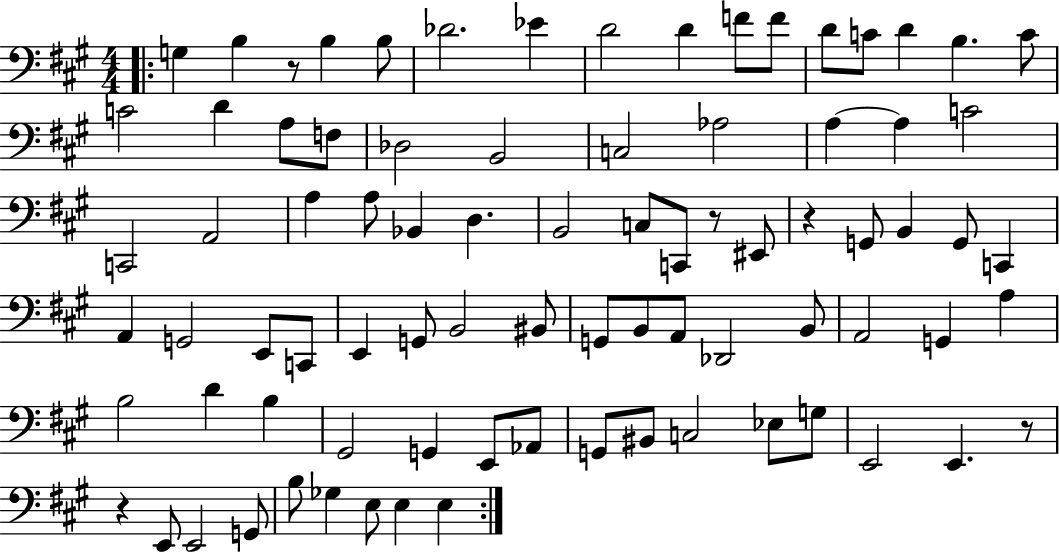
G3/q B3/q R/e B3/q B3/e Db4/h. Eb4/q D4/h D4/q F4/e F4/e D4/e C4/e D4/q B3/q. C4/e C4/h D4/q A3/e F3/e Db3/h B2/h C3/h Ab3/h A3/q A3/q C4/h C2/h A2/h A3/q A3/e Bb2/q D3/q. B2/h C3/e C2/e R/e E#2/e R/q G2/e B2/q G2/e C2/q A2/q G2/h E2/e C2/e E2/q G2/e B2/h B#2/e G2/e B2/e A2/e Db2/h B2/e A2/h G2/q A3/q B3/h D4/q B3/q G#2/h G2/q E2/e Ab2/e G2/e B#2/e C3/h Eb3/e G3/e E2/h E2/q. R/e R/q E2/e E2/h G2/e B3/e Gb3/q E3/e E3/q E3/q